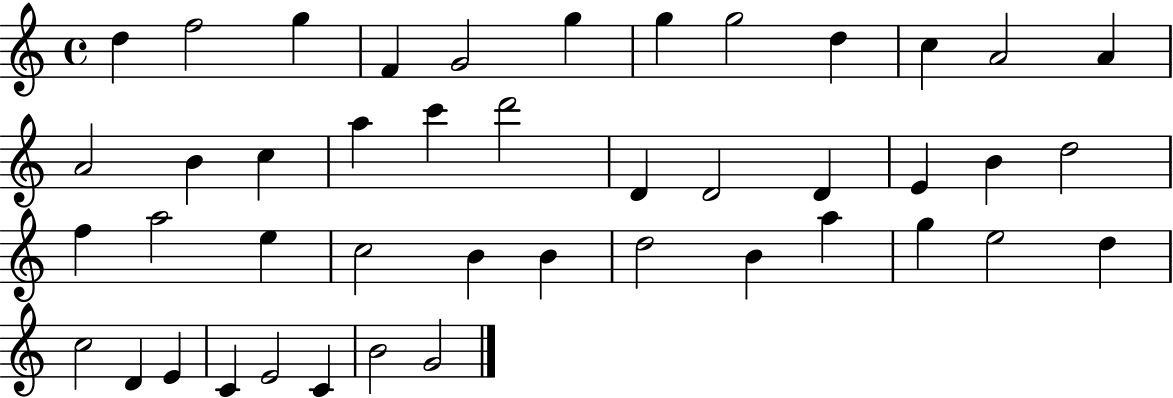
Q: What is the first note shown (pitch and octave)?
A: D5